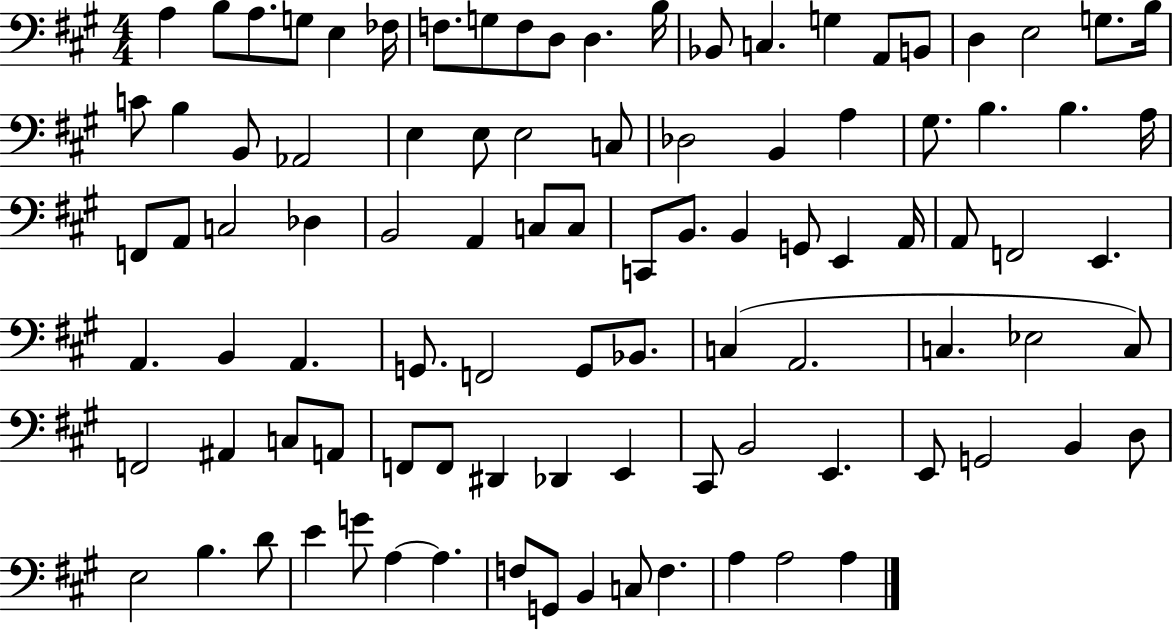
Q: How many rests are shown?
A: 0